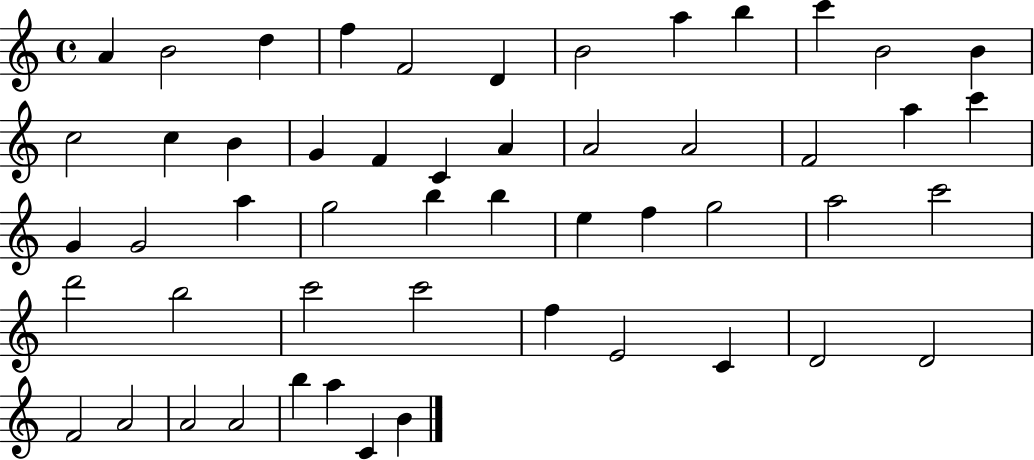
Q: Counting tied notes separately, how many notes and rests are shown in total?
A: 52